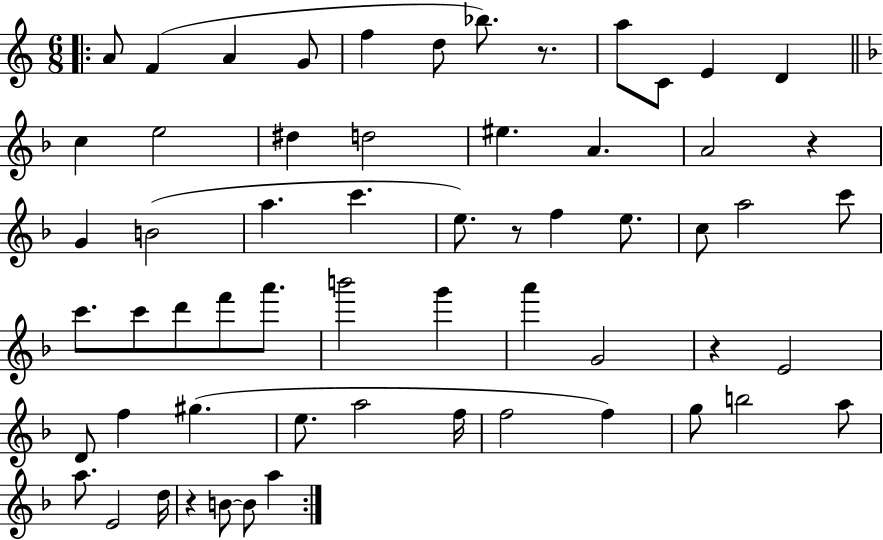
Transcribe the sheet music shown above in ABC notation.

X:1
T:
M:6/8
L:1/8
K:C
|: A (F2 A2 G | f2 d _b3/2) z3/2 | a C E2 D2 ||
K:F
c2 e4 | ^d2 =d4 | ^e3 A3 | A4 z2 |
G2 (=B4 | a3 c'3 | e3/2) z f2 e3/2 | c a4 c' |
c'3/2 c' d' f' a'3/2 | =b'4 g'2 | a'2 G4 | z2 E4 |
D f2 (^g3 | e3/2 a4 f/2 | f4 f2) | g =b4 a |
a3/2 E4 d/2 | z2 =B- =B a2 :|